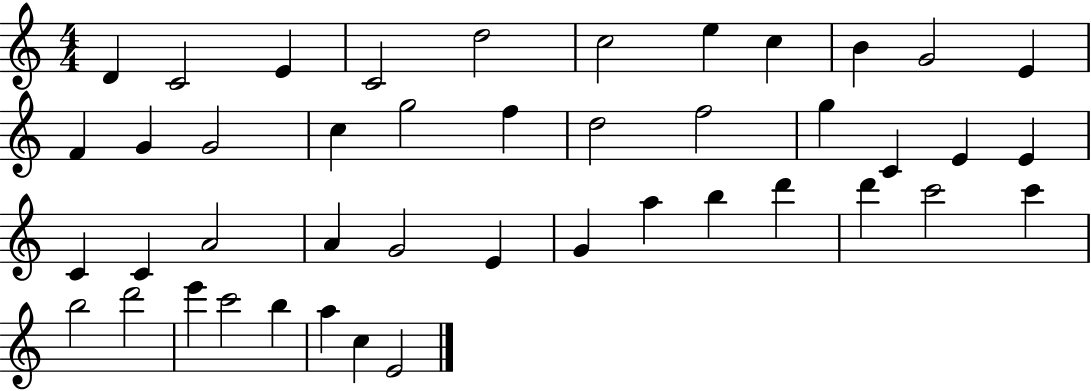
X:1
T:
M:4/4
L:1/8
K:C
D2 C4 E2 | C4 d4 | c4 e2 c2 | B2 G4 E2 |
F2 G2 G4 | c2 g4 f2 | d4 f4 | g2 C2 E2 E2 |
C2 C2 A4 | A2 G4 E2 | G2 a2 b2 d'2 | d'2 c'4 c'2 |
b4 d'4 | e'2 c'4 b2 | a2 c2 E4 |]